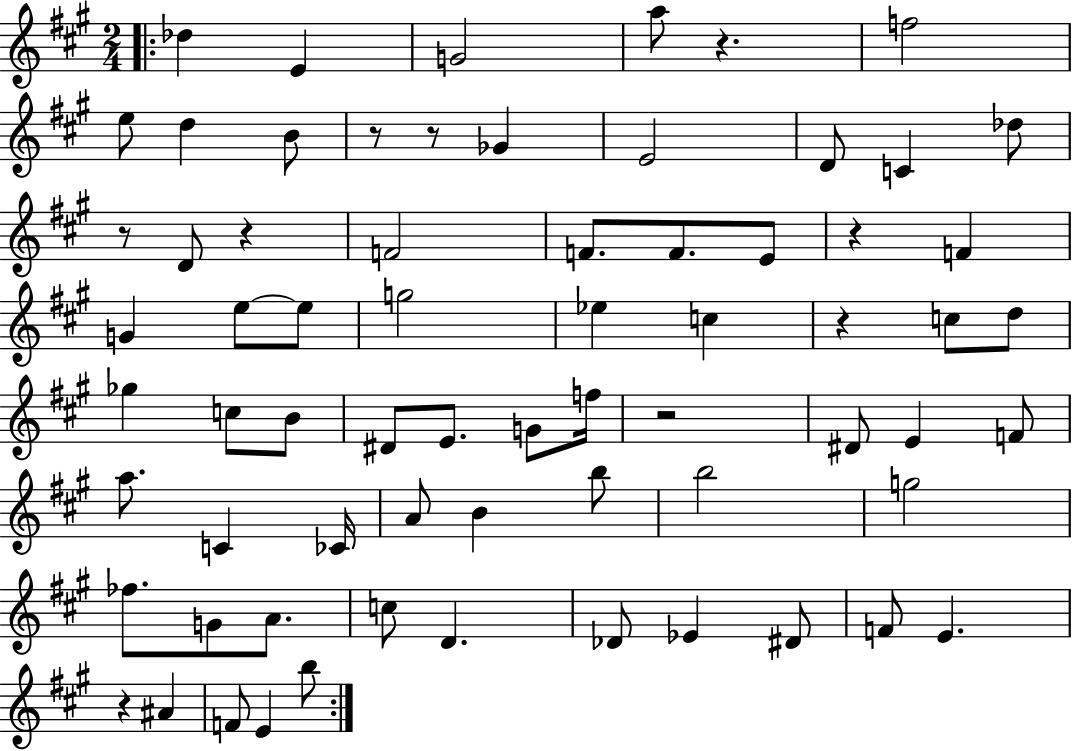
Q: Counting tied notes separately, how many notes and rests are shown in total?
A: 68